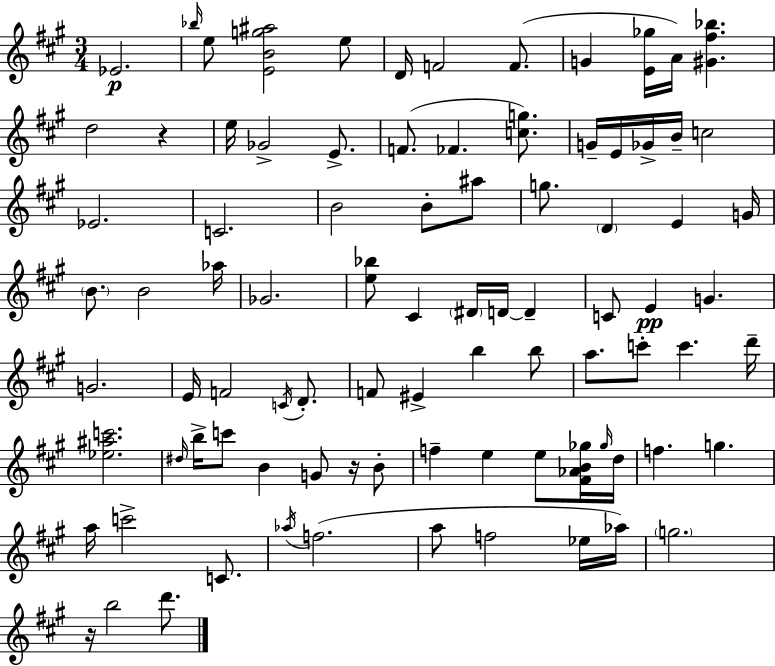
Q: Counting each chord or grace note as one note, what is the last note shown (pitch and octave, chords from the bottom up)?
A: D6